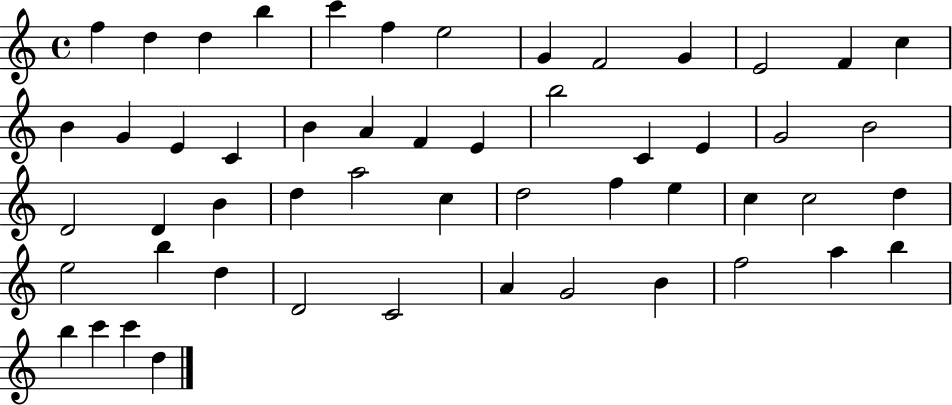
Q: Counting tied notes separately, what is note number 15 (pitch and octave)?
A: G4